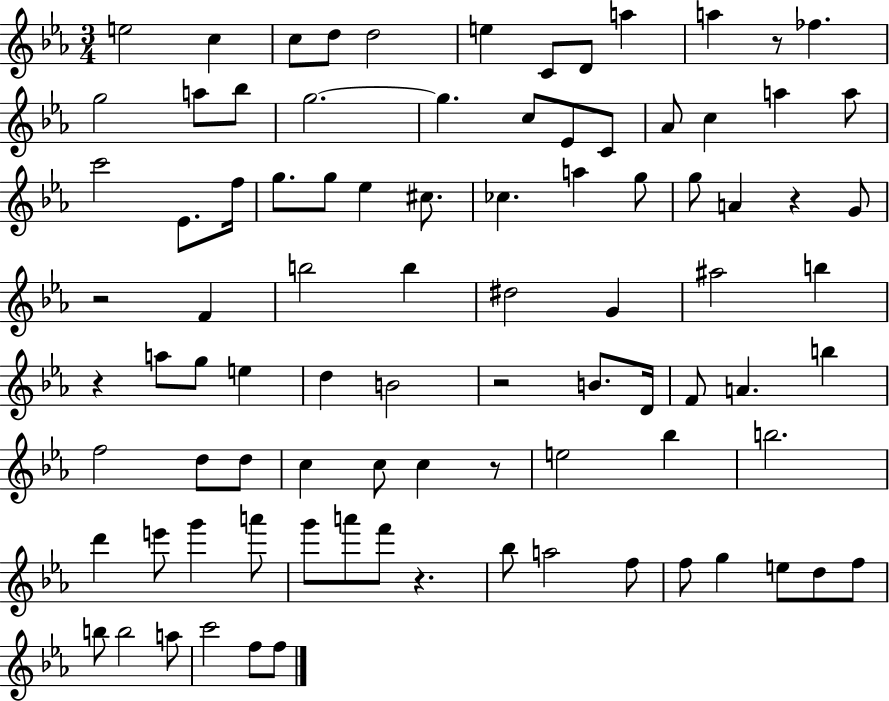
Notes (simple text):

E5/h C5/q C5/e D5/e D5/h E5/q C4/e D4/e A5/q A5/q R/e Fb5/q. G5/h A5/e Bb5/e G5/h. G5/q. C5/e Eb4/e C4/e Ab4/e C5/q A5/q A5/e C6/h Eb4/e. F5/s G5/e. G5/e Eb5/q C#5/e. Cb5/q. A5/q G5/e G5/e A4/q R/q G4/e R/h F4/q B5/h B5/q D#5/h G4/q A#5/h B5/q R/q A5/e G5/e E5/q D5/q B4/h R/h B4/e. D4/s F4/e A4/q. B5/q F5/h D5/e D5/e C5/q C5/e C5/q R/e E5/h Bb5/q B5/h. D6/q E6/e G6/q A6/e G6/e A6/e F6/e R/q. Bb5/e A5/h F5/e F5/e G5/q E5/e D5/e F5/e B5/e B5/h A5/e C6/h F5/e F5/e